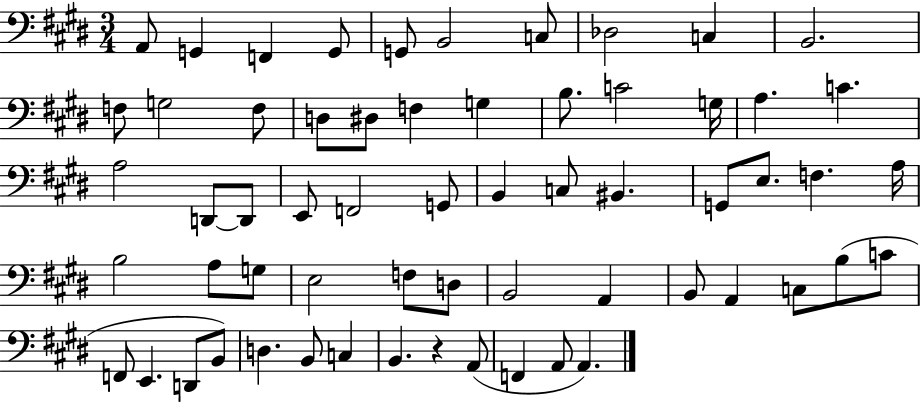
X:1
T:
M:3/4
L:1/8
K:E clef=bass
A,, =G,,2 =F,,2 =G,, | =G,, B,,4 =C, | _D,4 =C,2 | B,,6 |
=F, =G,4 =F, | =D, ^D, =F,2 =G,2 | B,3/2 =C4 =G,/2 | A,3 =C3 |
A,4 =D,,- =D,, | E,, =F,,4 =G,, | B,,2 =C, ^B,,3 | =G,, E,3/2 =F,3 A,/2 |
B,4 A, =G, | E,4 =F, =D, | B,,4 A,,2 | B,, A,,2 =C, (B, =C |
=F,, E,,3 =D,, B,,) | =D,3 B,, =C,2 | B,,3 z2 (A,, | =F,,2 A,, A,,3) |]